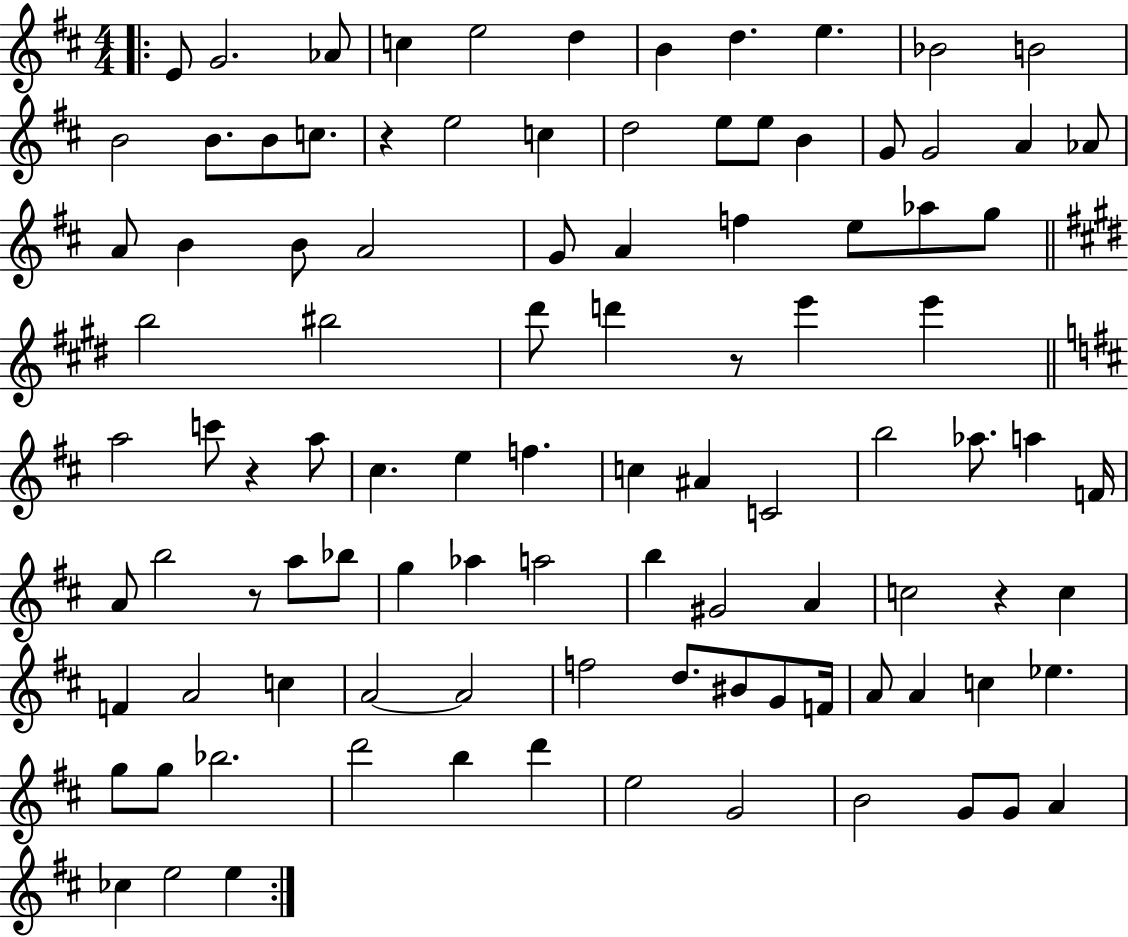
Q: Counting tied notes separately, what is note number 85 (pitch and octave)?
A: B5